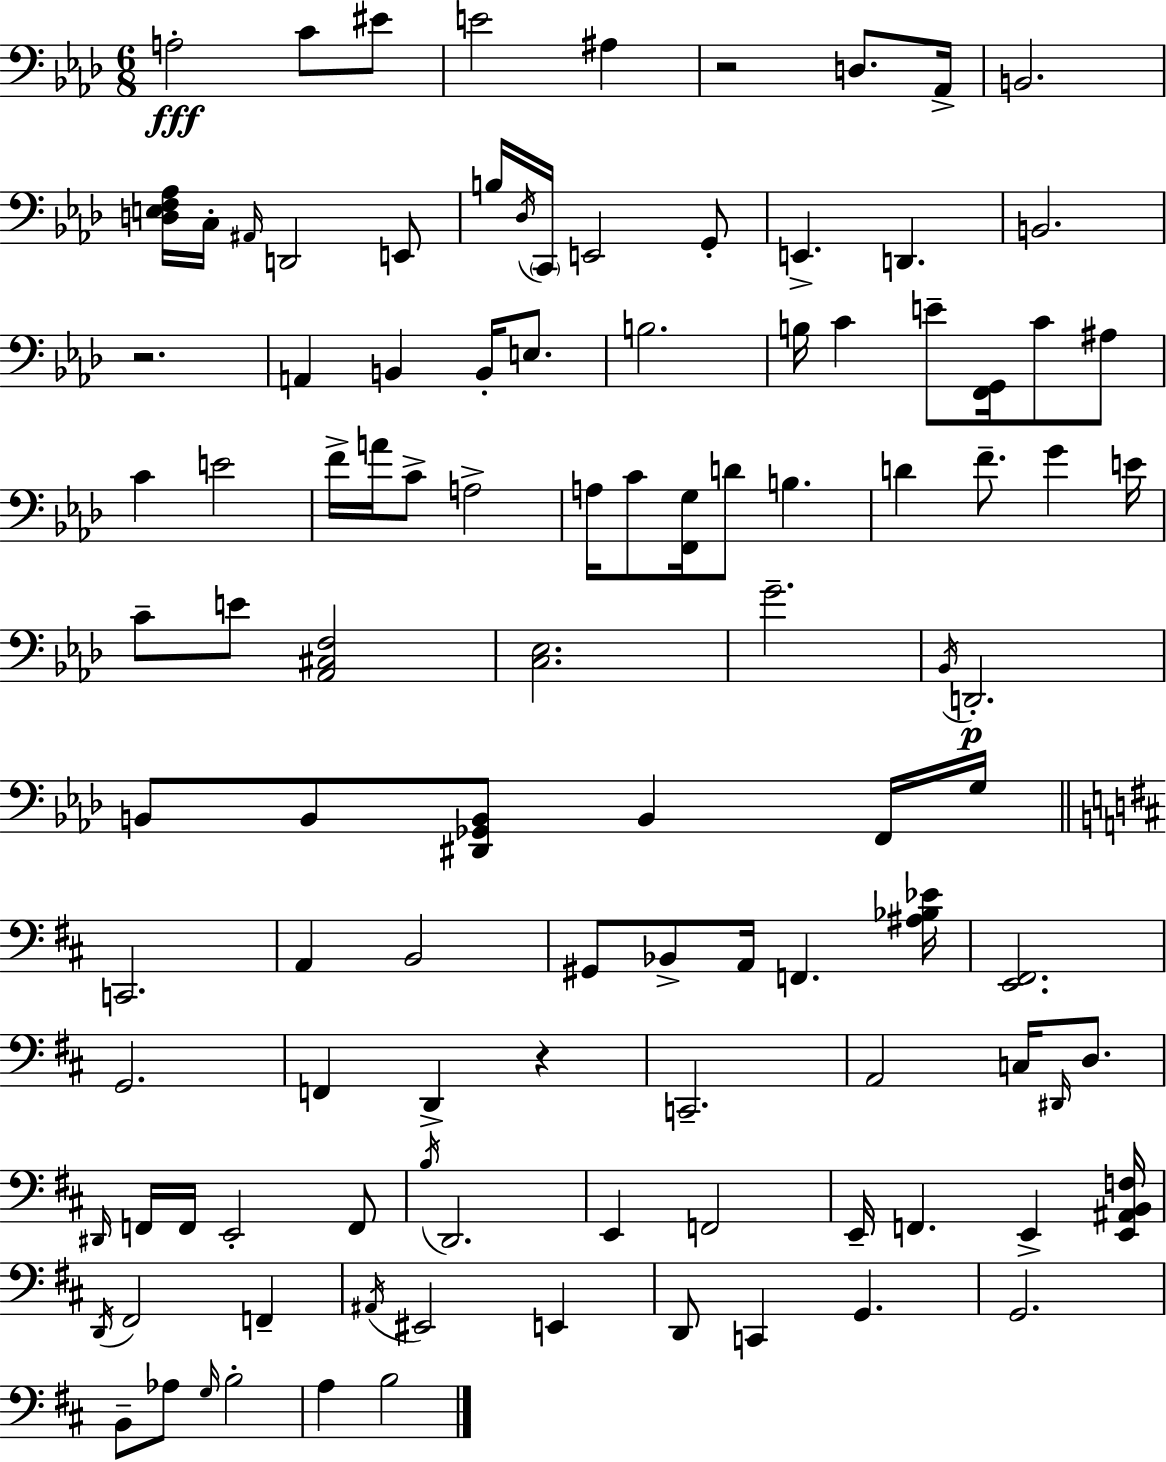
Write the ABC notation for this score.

X:1
T:
M:6/8
L:1/8
K:Fm clef=bass
!fff!.=A,4 C ^E | =E4 ^A,2 | z4 =D,3/2 !accent!A,,/2 | =B,,6 |
[=D,=E,F,A,]/2 .C,/2 {^A,,/2} =D,,4 =E,, | =B,/2 {/D,/2} C,,/2 =E,,4 .G,, | !accent!=E,,3 =D,,3 | =B,,6 |
z6 | =A,,2 =B,,2 .=B,,/2 =E,3/2 | =B,6 | =B,/2 C2 !tenuto!=E [F,,G,,]/2 C ^A, |
C2 =E4 | !accent!F/2 =A/2 !accent!C !accent!=A,4 | =A,/2 C [F,,G,]/2 =D =B,3 | =D2 !tenuto!F3/2 G2 =E/2 |
!tenuto!C =E [A,,^C,F,]4 | [C,E,]6 | !tenuto!G6 | {/B,,/2} !p!.=D,,6 |
=B,, =B,, [^D,,_G,,=B,,] =B,,2 F,,/2 =G,/2 ||
K:D clef=bass
=C,,6 | A,,2 B,,4 | ^G,, !accent!_B,, A,,/2 =F,,3 [^A,_B,_E]/2 | [E,,F,,]6 |
G,,6 | =F,,2 !accent!D,,2 z2 | !tenuto!=C,,6 | A,,4 =C,/2 {^D,,/2} =D,3/2 |
{^D,,/2} =F,,/2 =F,,/2 .E,,4 =F,, | {/B,/2} D,,6 | E,,2 =F,,4 | !tenuto!E,,/2 =F,,3 !accent!E,,2 [E,,^A,,B,,=F,]/2 |
{/D,,/2} F,,4 !tenuto!=F,,2 | {/^A,,/2} ^E,,4 =E,,2 | D,, =C,,2 G,,3 | G,,6 |
!tenuto!B,, _A, {G,/2} .B,4 | A,2 B,4 |]